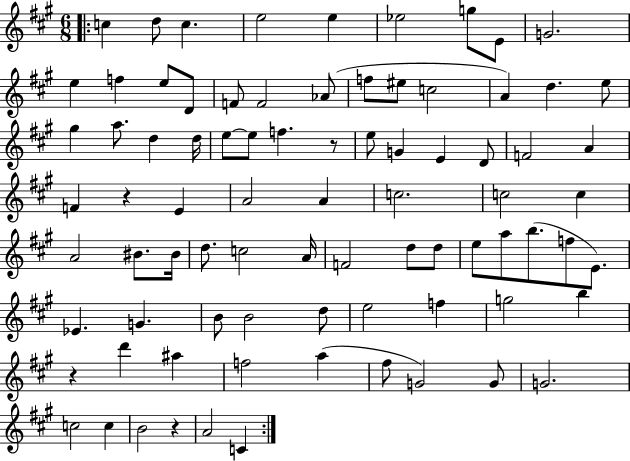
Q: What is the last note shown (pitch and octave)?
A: C4